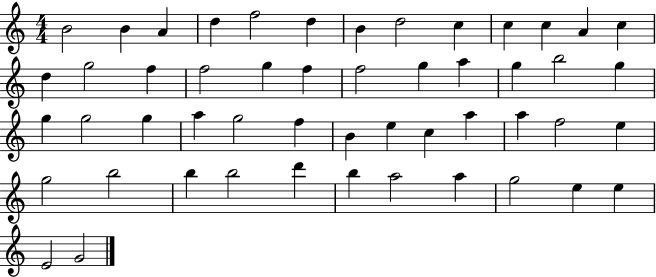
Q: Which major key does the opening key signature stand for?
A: C major